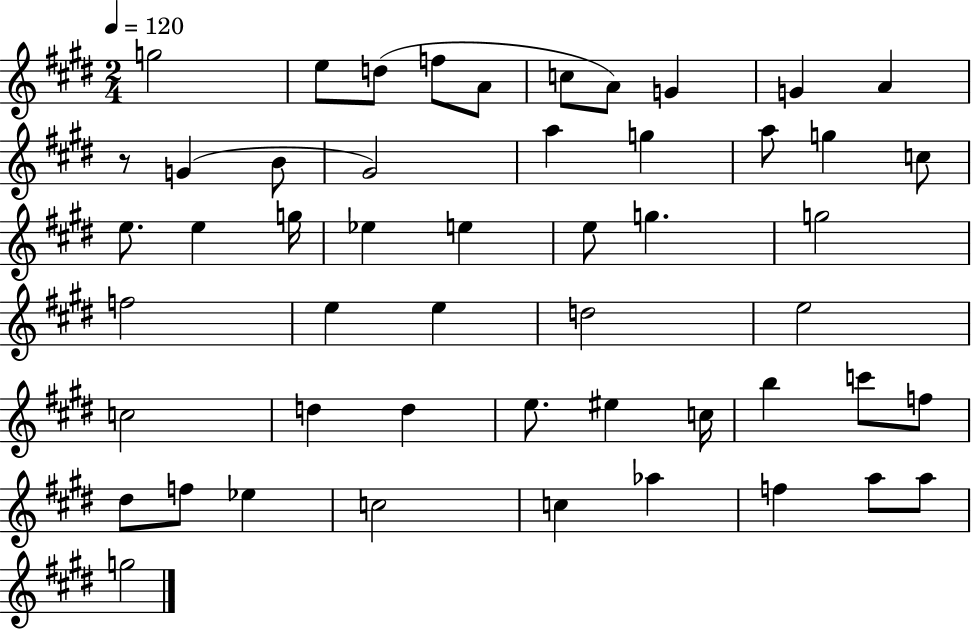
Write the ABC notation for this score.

X:1
T:
M:2/4
L:1/8
Q:1/4=120
K:E
=g4 | e (=d =f A | =c A) =G2 | =G2 A2 |
z (=G2 B | G4) | a2 =g2 | a =g2 =c |
e3/2 e2 =g/2 | _e2 =e2 | e =g3 | =g4 |
=f4 | e2 e2 | =d4 | e4 |
=c4 | =d2 =d2 | e3/2 ^e2 =c/2 | b2 =c' =f |
d =f _e2 | =c4 | =c2 _a2 | =f2 a a |
=g4 |]